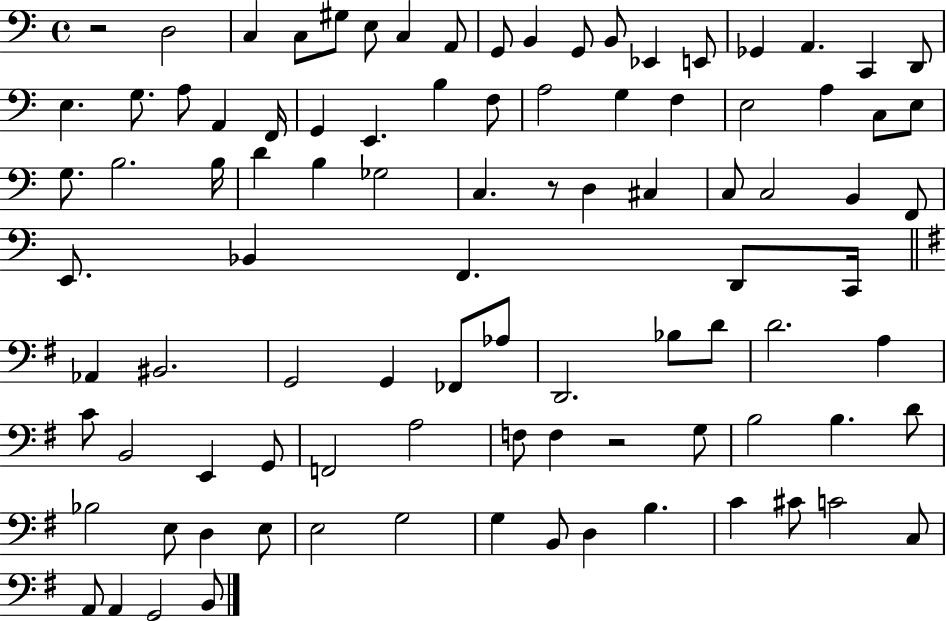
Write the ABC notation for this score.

X:1
T:
M:C
L:1/8
K:C clef=bass
z4 D,4 | C,2 C, ^G, E, C,2 A,, | G,, B,,2 G,, B,, _E,,2 =E,, | _G,,2 A,,3 C,,2 D,, |
E,3 G,3/2 A, A,,2 F,,/2 | G,,2 E,,3 B,2 F, | A,4 G,2 F,2 | E,4 A,2 C, E, |
G,3/2 B,6 B,/2 | D2 B,2 _G,4 | C,3 z D,2 ^C,2 | C, C,4 B,,2 F,, |
E,,3/2 _B,,2 F,,3 D,, C,,/2 ||
K:Em clef=bass
_A,,2 ^B,,6 | G,,4 G,,2 _F,, _A, | D,,6 _B, D | D6 A,2 |
C B,,4 E,,2 G,, | =F,,4 A,4 | =F, =F,2 z4 G, | B,4 B,3 D |
_B,4 E, D,2 E, | E,4 G,4 | G,2 B,, D,2 B,3 | C2 ^C =C4 =C, |
A,, A,,2 G,,4 B,, |]